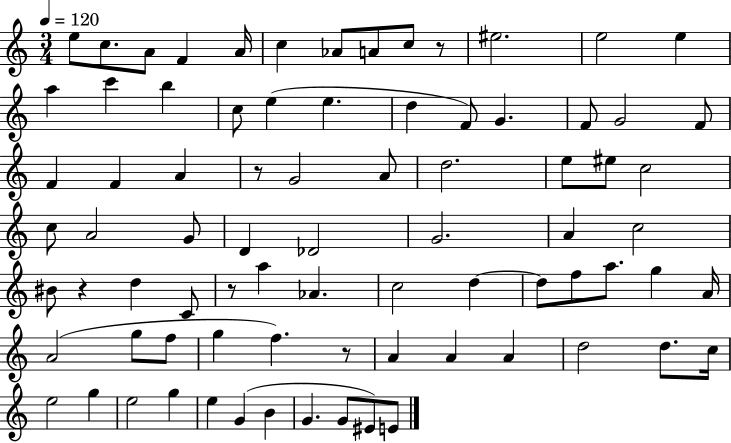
X:1
T:
M:3/4
L:1/8
Q:1/4=120
K:C
e c3/2 A F2 A/2 | c2 _A =A c z | ^e6 | e4 e2 |
a2 c'2 b2 | c (e2 e3 | d2 F) G3 | F G4 F |
F2 F2 A2 | z G4 A | d6 | e ^e c4 |
c A4 G | D2 _D4 | G6 | A2 c4 |
^B z2 d2 C | z a2 _A3 | c4 d2- | d f a3/2 g2 A/2 |
(A4 g f | g2 f3) z | A2 A2 A2 | d4 d3/2 c/2 |
e4 g2 | e4 g2 | e2 (G2 B2 | G3 G ^E) =E |]